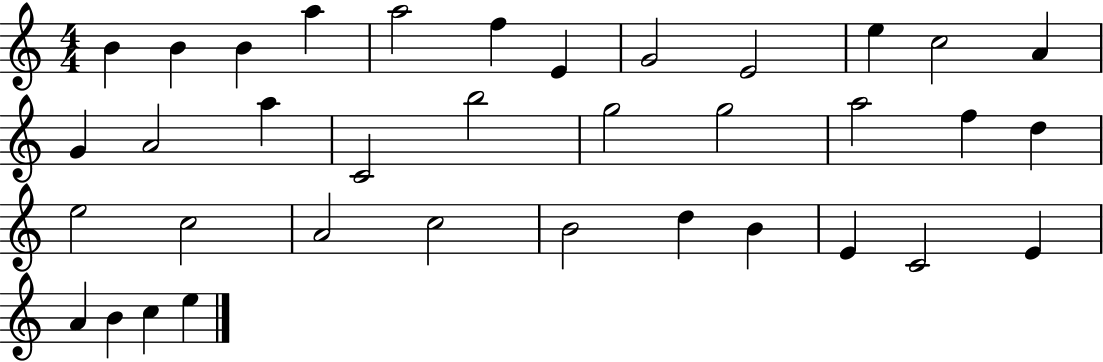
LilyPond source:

{
  \clef treble
  \numericTimeSignature
  \time 4/4
  \key c \major
  b'4 b'4 b'4 a''4 | a''2 f''4 e'4 | g'2 e'2 | e''4 c''2 a'4 | \break g'4 a'2 a''4 | c'2 b''2 | g''2 g''2 | a''2 f''4 d''4 | \break e''2 c''2 | a'2 c''2 | b'2 d''4 b'4 | e'4 c'2 e'4 | \break a'4 b'4 c''4 e''4 | \bar "|."
}